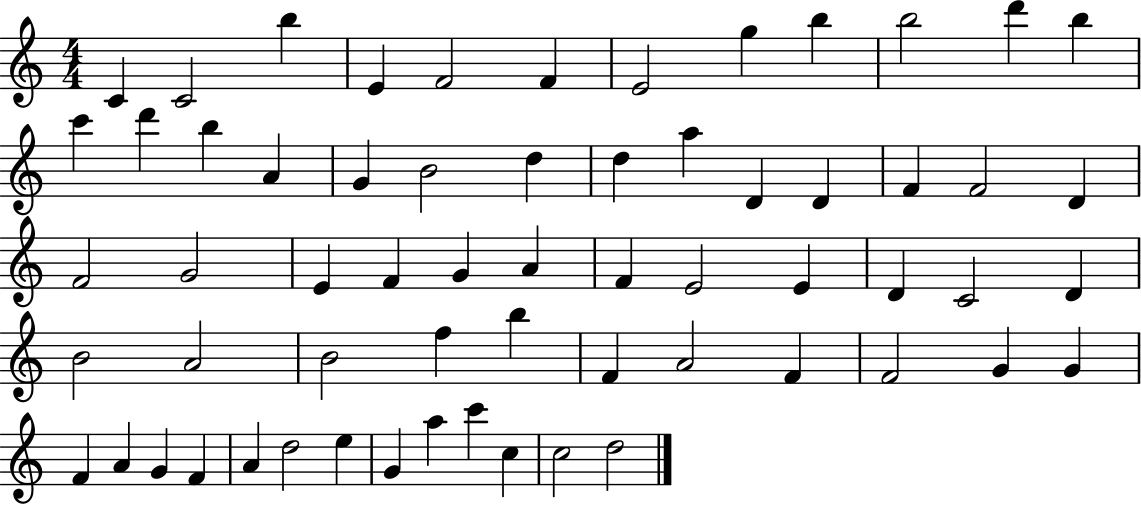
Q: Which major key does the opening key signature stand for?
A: C major